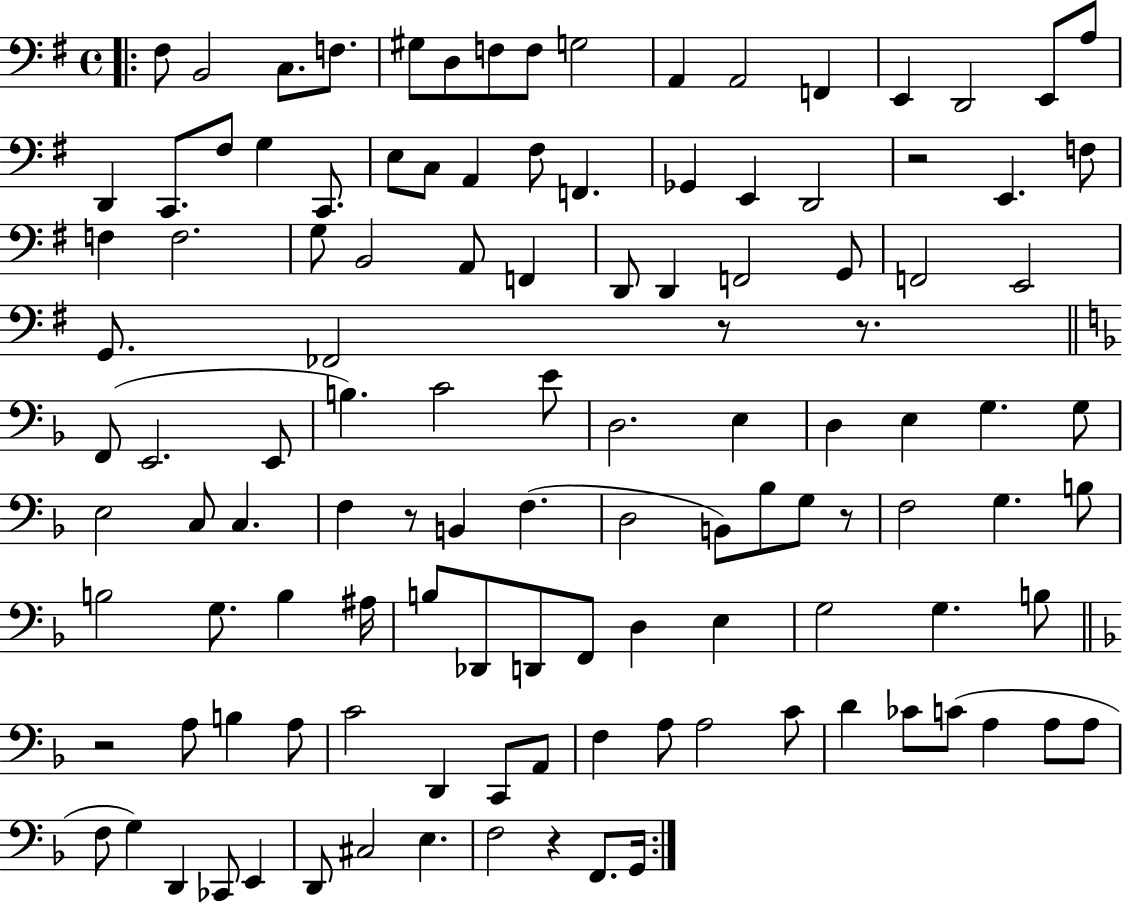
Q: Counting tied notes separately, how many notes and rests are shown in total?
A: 118